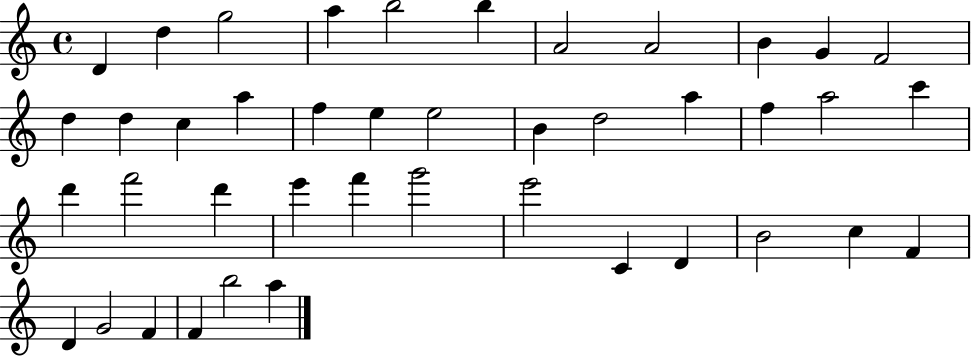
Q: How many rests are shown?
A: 0